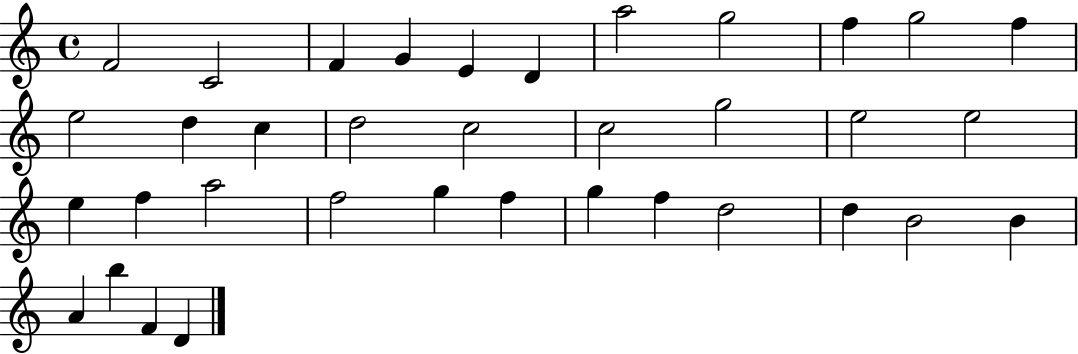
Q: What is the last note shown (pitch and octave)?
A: D4